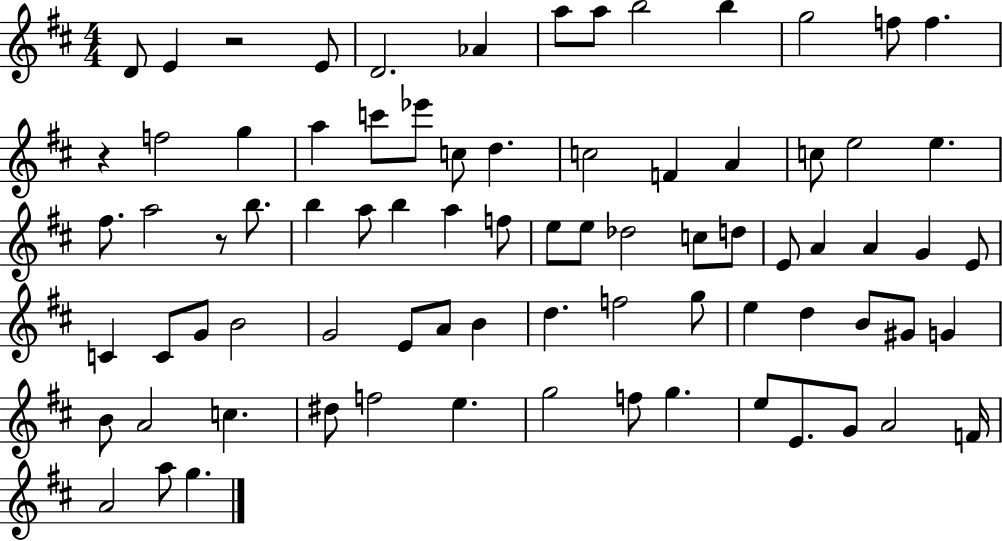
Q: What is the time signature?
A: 4/4